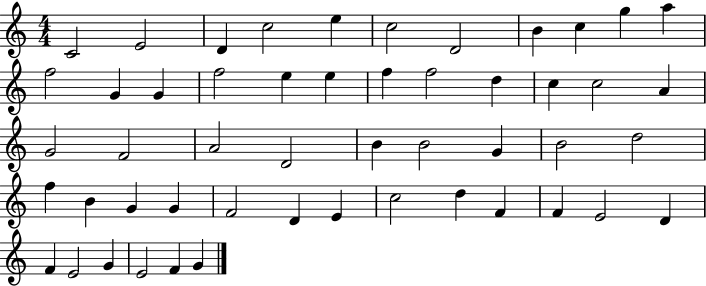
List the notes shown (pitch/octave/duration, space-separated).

C4/h E4/h D4/q C5/h E5/q C5/h D4/h B4/q C5/q G5/q A5/q F5/h G4/q G4/q F5/h E5/q E5/q F5/q F5/h D5/q C5/q C5/h A4/q G4/h F4/h A4/h D4/h B4/q B4/h G4/q B4/h D5/h F5/q B4/q G4/q G4/q F4/h D4/q E4/q C5/h D5/q F4/q F4/q E4/h D4/q F4/q E4/h G4/q E4/h F4/q G4/q